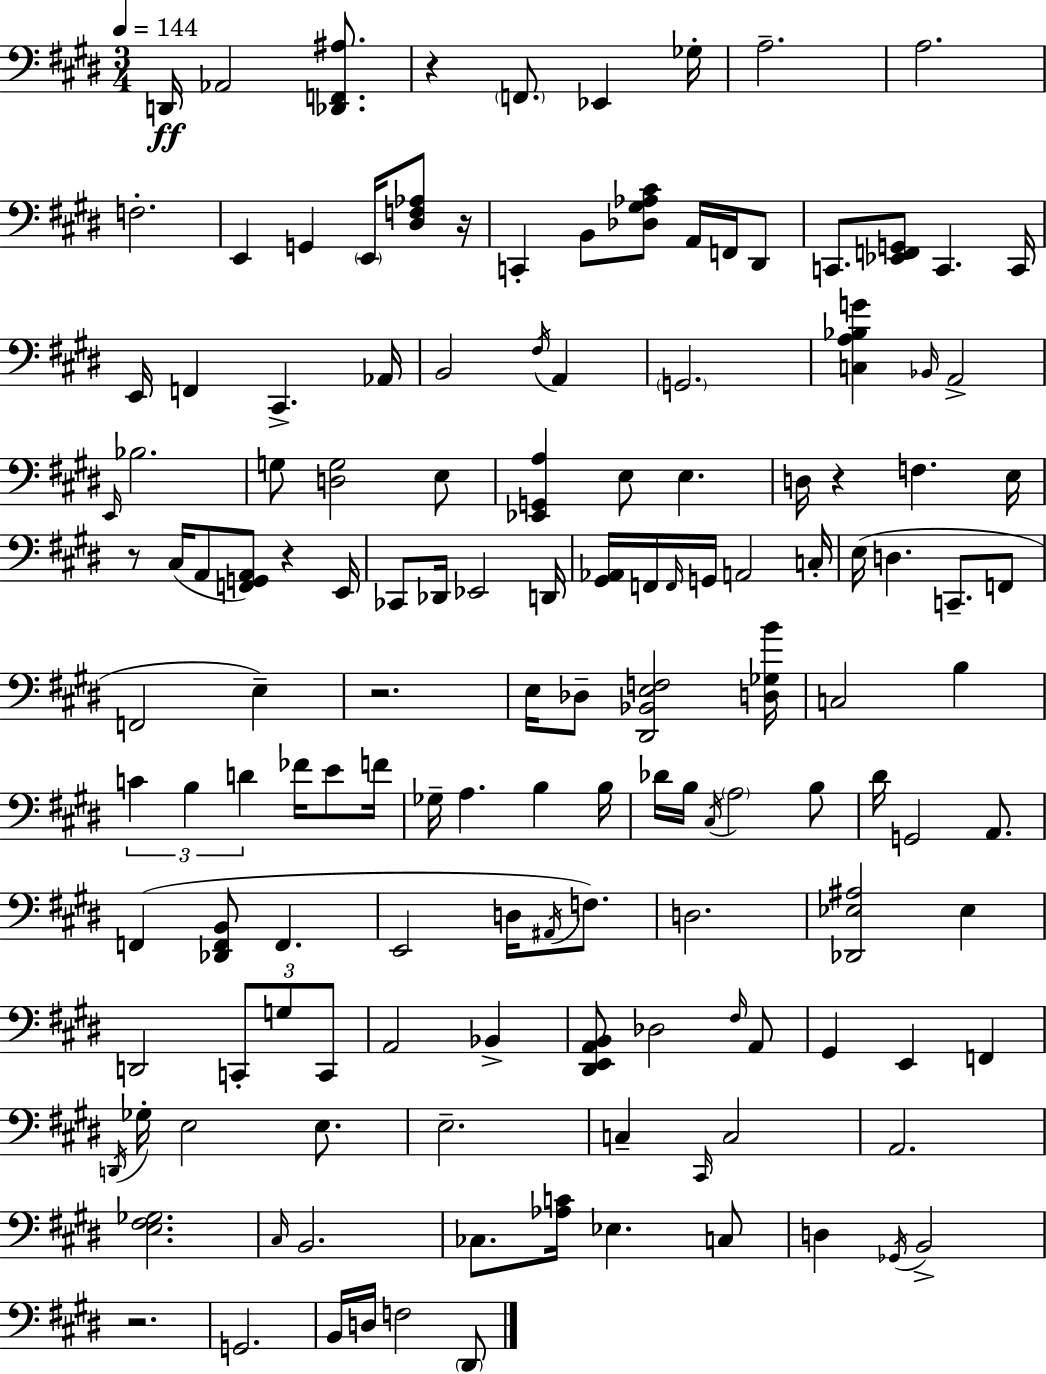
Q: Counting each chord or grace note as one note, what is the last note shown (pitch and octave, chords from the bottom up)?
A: D#2